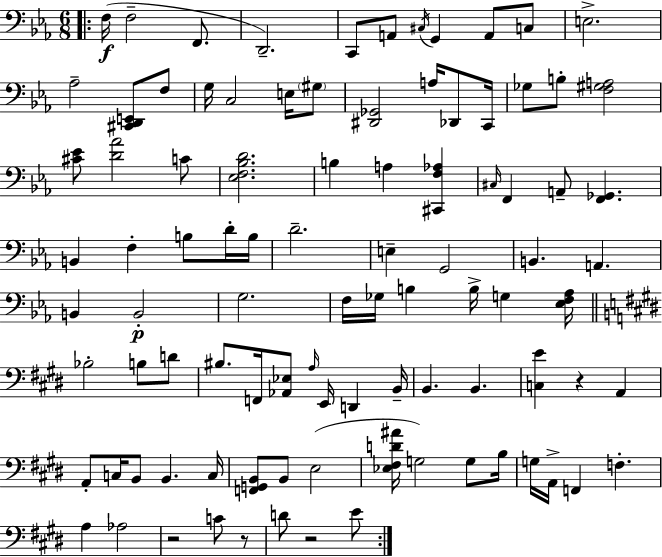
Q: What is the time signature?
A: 6/8